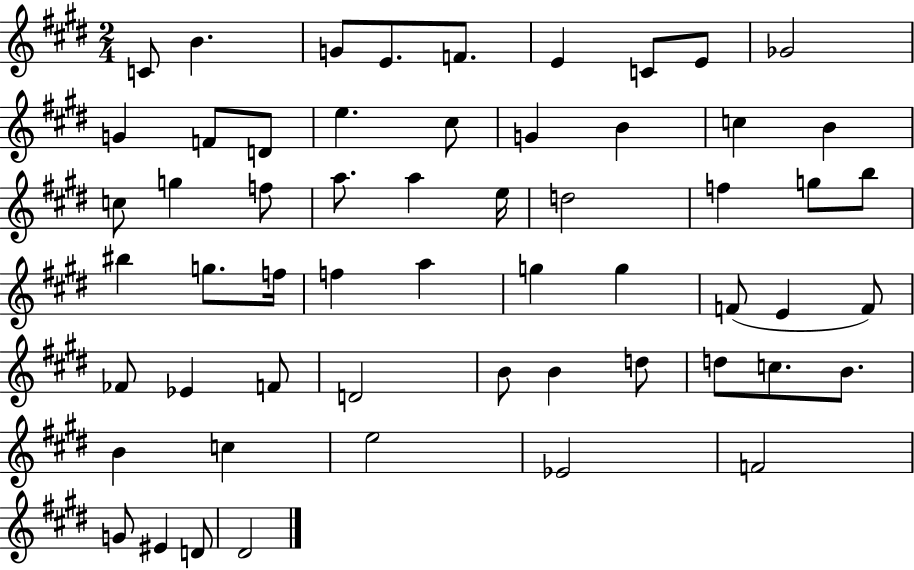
{
  \clef treble
  \numericTimeSignature
  \time 2/4
  \key e \major
  c'8 b'4. | g'8 e'8. f'8. | e'4 c'8 e'8 | ges'2 | \break g'4 f'8 d'8 | e''4. cis''8 | g'4 b'4 | c''4 b'4 | \break c''8 g''4 f''8 | a''8. a''4 e''16 | d''2 | f''4 g''8 b''8 | \break bis''4 g''8. f''16 | f''4 a''4 | g''4 g''4 | f'8( e'4 f'8) | \break fes'8 ees'4 f'8 | d'2 | b'8 b'4 d''8 | d''8 c''8. b'8. | \break b'4 c''4 | e''2 | ees'2 | f'2 | \break g'8 eis'4 d'8 | dis'2 | \bar "|."
}